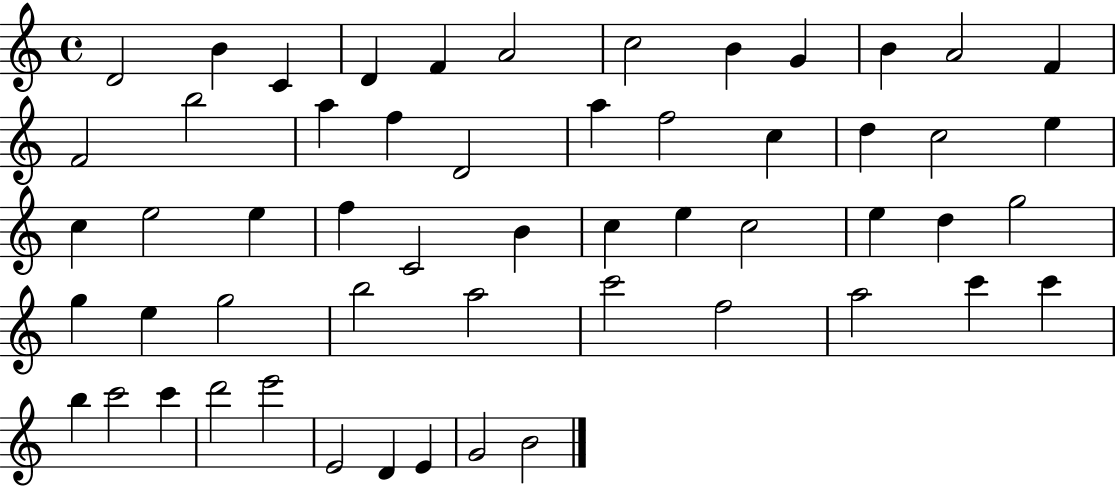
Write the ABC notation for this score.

X:1
T:
M:C
L:1/8
K:C
D4 B2 C2 | D2 F2 A4 | c4 B2 G2 | B2 A4 F2 |
F4 b4 | a2 f2 D4 | a2 f4 c2 | d2 c4 e2 |
c2 e4 e2 | f2 C4 B2 | c2 e2 c4 | e2 d2 g4 |
g2 e2 g4 | b4 a4 | c'4 f4 | a4 c'2 c'2 |
b2 c'4 c'2 | d'4 e'4 | E4 D2 E2 | G4 B4 |]